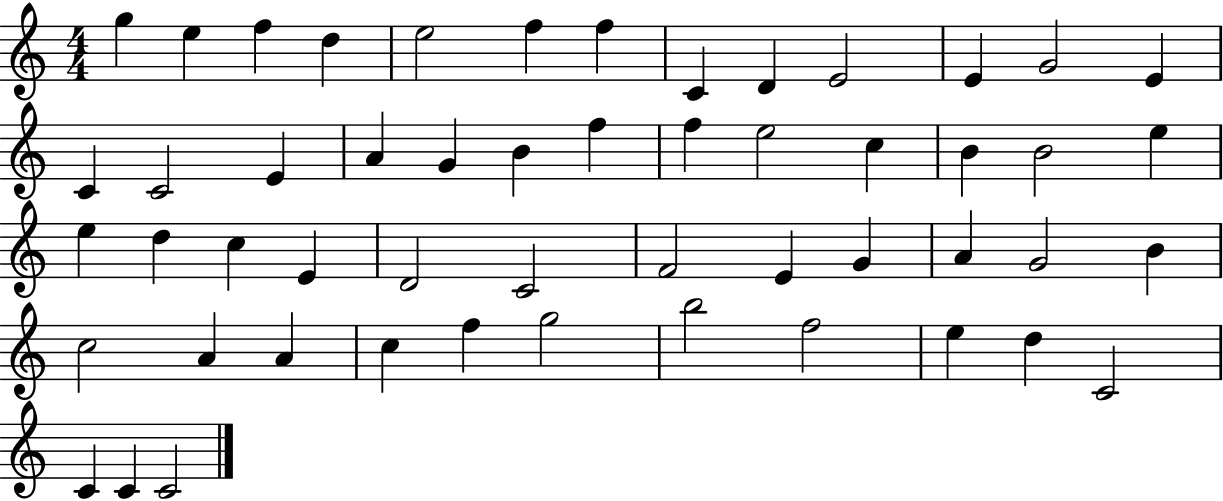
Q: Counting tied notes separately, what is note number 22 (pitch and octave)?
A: E5